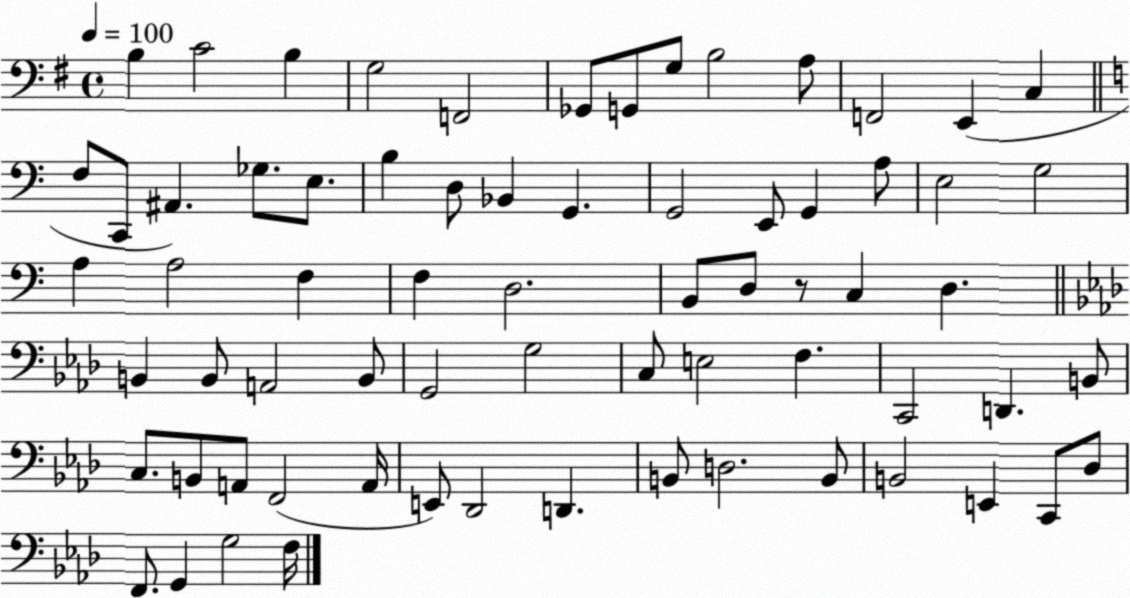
X:1
T:
M:C
L:1/8
Q:1/4=100
K:G clef=bass
B,2 C4 B,2 | G,4 =F,,4 | _G,, =G,, =G, B,4 A, | =F,,4 (E,,2 C,2 ||
K:Am clef=bass
F, C,, ^A,,3) _G,3/2 E,3/2 | B,2 D, _B,,2 G,,3 | G,,4 E,, G,,2 A, | E,4 G,4 |
A,2 A,4 F,2 | F,2 D,6 | B,, D, z C,2 D,3 ||
K:Fm clef=bass
=B,,2 =B,, =A,,4 =B,, | G,,4 G,4 | C, =E,4 F,3 | C,,4 =D,,3 =B,, |
C,3/2 =B,, =A,, (F,,4 =A,,/2 | =E,,) D,,4 =D,,3 | =B,, =D,6 =B,, | =B,,4 =E,,2 C,, D, |
F,,3/2 G,,2 G,4 F,/2 |]